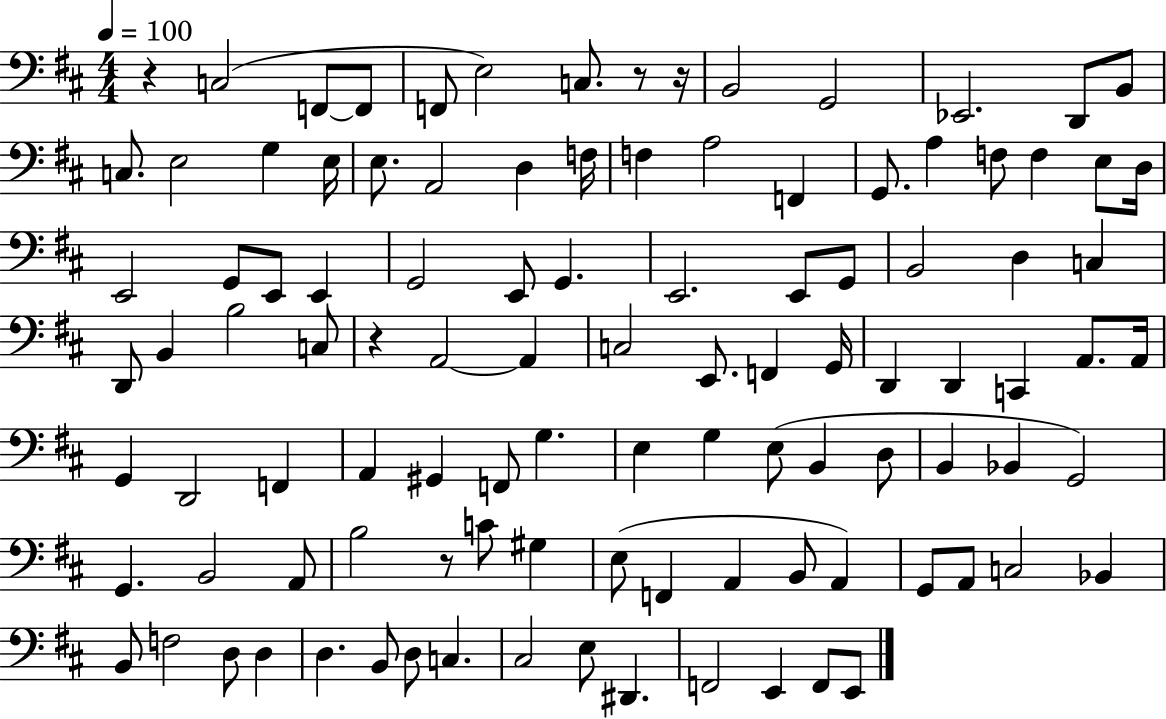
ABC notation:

X:1
T:
M:4/4
L:1/8
Q:1/4=100
K:D clef=bass
z2 (=C,4 =F,,- =F,, | =F,, E,4) =C,3/2 z z/2 | B,,4 G,,4 | _E,,6 D,, B,, |
=C,3/2 E,4 G,2 E,/2 | E,3/2 A,,4 D,2 =F,/2 | =F,2 A,4 =F,,2 | G,,3/2 A,2 =F, =F,2 E, D,/2 |
E,,4 G,, E,, E,,2 | G,,4 E,, G,,3 | E,,6 E,, G,, | B,,4 D,2 =C,2 |
D,, B,,2 B,4 =C, | z2 A,,4- A,,2 | =C,4 E,,3/2 =F,,2 G,,/2 | D,,2 D,,2 =C,,2 A,,3/2 A,,/2 |
G,,2 D,,4 =F,,2 | A,,2 ^G,,2 =F,, =G,3 | E,2 G,2 (E, B,,2 D, | B,,2 _B,,2 G,,4) |
G,,3 B,,4 A,, | B,4 z =C ^G,2 | (E, =F,,2 A,,2 B,, A,,2) | G,, A,, =C,4 _B,,2 |
B,, =F,4 D, D,2 | D,3 B,, D, =C,3 | C,4 E, ^D,,3 | =F,,4 E,,2 =F,, E,, |]